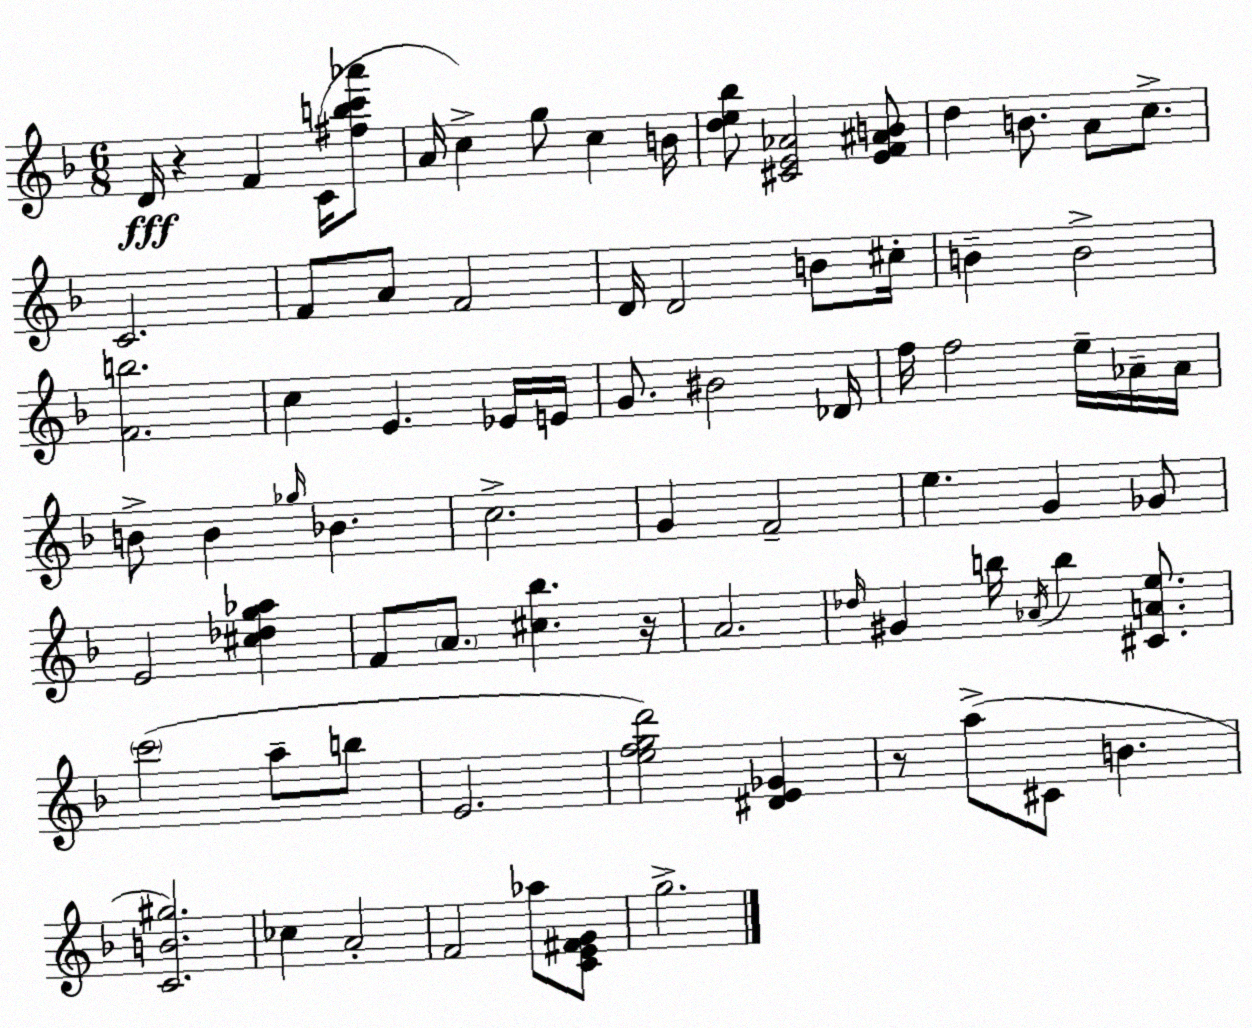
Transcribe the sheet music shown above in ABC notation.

X:1
T:
M:6/8
L:1/8
K:Dm
!fff!D/2 z2 F2 (C/2 [^f=bc'_a'] | A/2 !accent!c2) g c2 =B/2 | [deb] [^CE_A]4 [EF^A=B] | d2 =B3/2 A !accent!c3/2 |
C6 | F A F4 | D/2 D4 =B .^c/2 | !tenuto!=B2 !accent!=B4 |
[F=b]6 | c2 E3 _E/2 =E/2 | G3/2 ^B4 _D/2 | f/2 f4 !tenuto!e/2 !tenuto!_A/2 _A/2 |
!accent!=B =B2 {_g/2} _B3 | !accent!c6 | G2 !tenuto!F4 | e3 G2 _G |
E4 [^c_dg_a]2 | F A3/2 [^cb]3 z/2 | A6 | {_d/2} ^G2 =b/2 {/_A/2} =b2 [^C=Ae]3/2 |
(c'4 !tenuto!a =b | E6 | [efgd']4) [^DE_G]2 | z (!accent!a ^C =B3 |
[C=B^g]6) | _c2 .A4 | F4 _a [CE^FG] | !accent!g6 |]